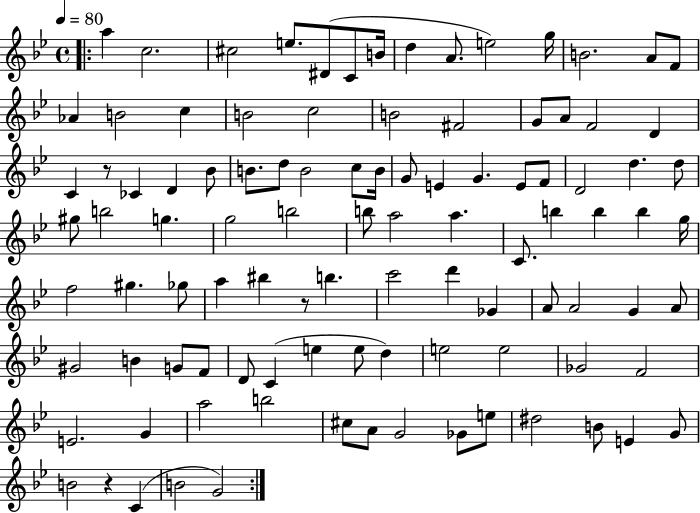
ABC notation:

X:1
T:
M:C
L:1/8
Q:1/4=80
K:Bb
|: a2 c6 | ^c4 =e3/2 (^D =C =B/2 | d2 A3/2 =e4) g/2 | =B6 A F |
_A2 =B4 c2 | =B4 c4 | =B4 ^F4 | G A F4 D2 |
C2 z _C2 D2 B | =B3/2 d =B4 c =B/2 | G =E2 G3 =E F | D4 d3 d |
^g =b4 =g3 | g4 =b4 | =b a4 a3 | C3/2 =b2 =b2 =b2 g/2 |
f4 ^g3 _g | a2 ^b2 z =b3 | c'4 d'2 _G2 | A A4 G2 A |
^G4 =B2 =G F | D (C2 =e2 =e d2) | =e4 =e4 | _G4 F4 |
=E6 G2 | a4 =b4 | ^c A G4 _G =e | ^d4 =B =E2 G |
=B4 z2 (C2 | =B4 G4) :|